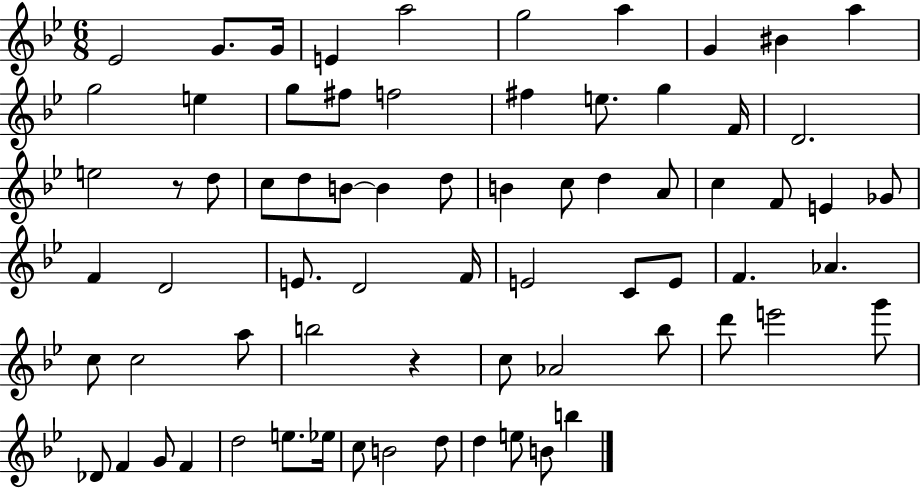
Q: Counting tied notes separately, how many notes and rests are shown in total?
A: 71